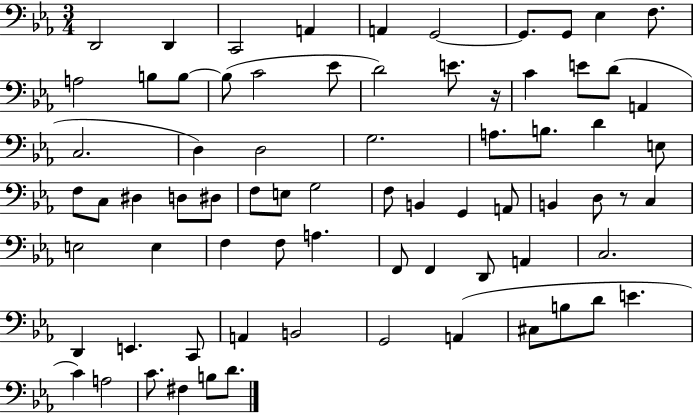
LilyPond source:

{
  \clef bass
  \numericTimeSignature
  \time 3/4
  \key ees \major
  d,2 d,4 | c,2 a,4 | a,4 g,2~ | g,8. g,8 ees4 f8. | \break a2 b8 b8~ | b8( c'2 ees'8 | d'2) e'8. r16 | c'4 e'8 d'8( a,4 | \break c2. | d4) d2 | g2. | a8. b8. d'4 e8 | \break f8 c8 dis4 d8 dis8 | f8 e8 g2 | f8 b,4 g,4 a,8 | b,4 d8 r8 c4 | \break e2 e4 | f4 f8 a4. | f,8 f,4 d,8 a,4 | c2. | \break d,4 e,4. c,8 | a,4 b,2 | g,2 a,4( | cis8 b8 d'8 e'4. | \break c'4) a2 | c'8. fis4 b8 d'8. | \bar "|."
}